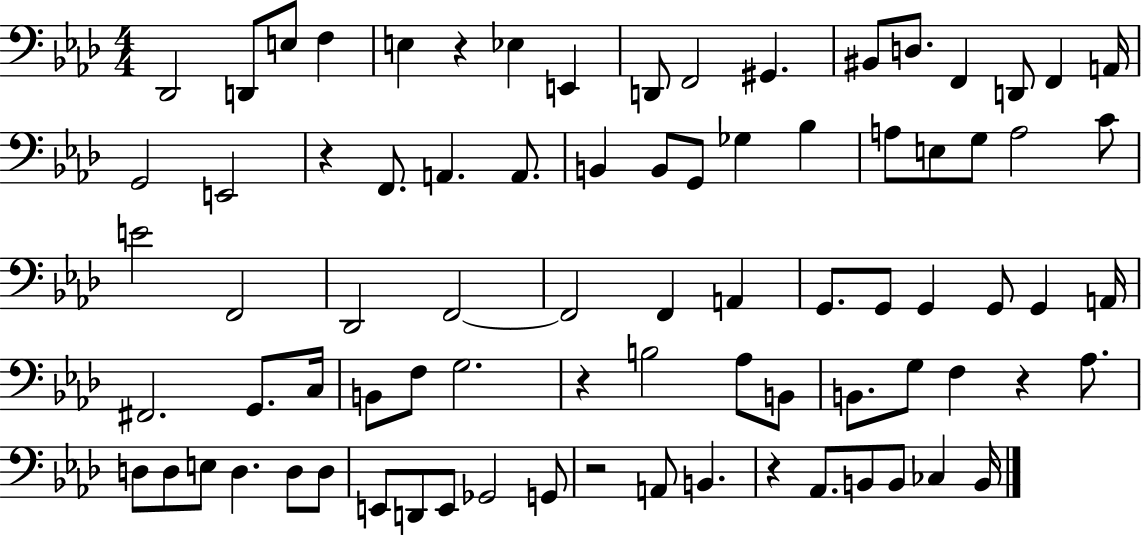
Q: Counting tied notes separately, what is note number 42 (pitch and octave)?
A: G2